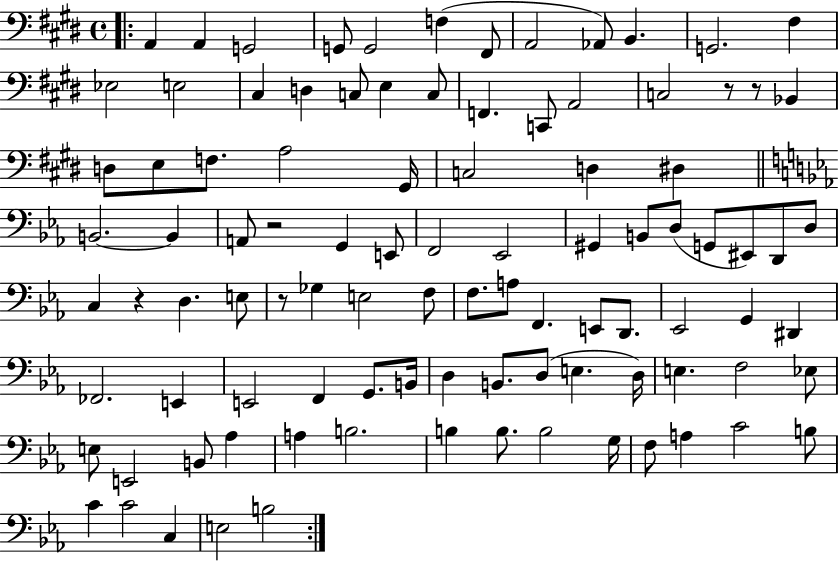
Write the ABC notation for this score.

X:1
T:
M:C
L:1/8
K:E clef=bass
|: A,,2 A,,2 =G,,4 | =G,, =G,,4 (=F,2 ^F,, | A,,4 _A,,) B,,3 | =G,,6 F,2 |
_E,4 =E,4 | C,2 =D,2 =C, E,2 =C, | =F,,3 =C,, A,,4 | =C,4 z z _B,,2 |
=D, E, =F,3/2 A,4 G,,/2 | =C,4 =D,2 ^D,2 ||
K:Eb clef=bass
=B,,6- =B,,2 | =A,, z4 G,,2 =E,, | F,,4 E,,4 | ^G,,2 =B,, (D, =G,, ^E,,) D,, D, |
C,2 z2 D,3 =E, | z _G,2 =E,4 F, | F,3/2 =A, F,,3 =E,, D,,3/2 | E,,4 G,,2 ^D,,2 |
_F,,6 =E,,2 | =E,,4 F,,2 G,,3/2 =B,,/2 | D,2 =B,,3/2 (D, =E,3 D,/2) | =E,3 F,4 _E, |
=E, =E,,4 =B,, A,2 | =A,2 =B,6 | =B,2 =B,3/2 =B,4 G,/2 | F, =A,2 C4 =B, |
C2 C4 C,2 | =E,4 =B,4 :|